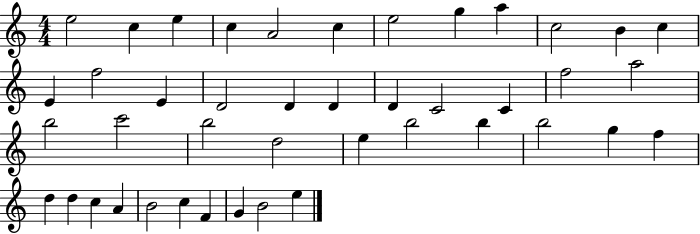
X:1
T:
M:4/4
L:1/8
K:C
e4 c2 e2 | c2 A4 c2 | e4 g2 a2 | c4 B2 c2 |
E2 f4 E2 | D4 D2 D2 | D2 C4 C2 | f4 a4 |
b4 c'4 | b4 d4 | e2 b4 b2 | b4 g2 f2 |
d2 d2 c2 A2 | B4 c2 F2 | G2 B4 e2 |]